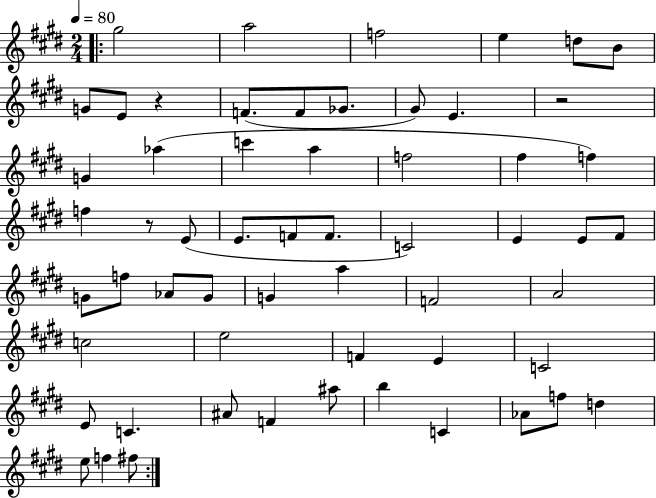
{
  \clef treble
  \numericTimeSignature
  \time 2/4
  \key e \major
  \tempo 4 = 80
  \repeat volta 2 { \bar ".|:" gis''2 | a''2 | f''2 | e''4 d''8 b'8 | \break g'8 e'8 r4 | f'8.( f'8 ges'8. | gis'8) e'4. | r2 | \break g'4 aes''4( | c'''4 a''4 | f''2 | fis''4 f''4) | \break f''4 r8 e'8( | e'8. f'8 f'8. | c'2) | e'4 e'8 fis'8 | \break g'8 f''8 aes'8 g'8 | g'4 a''4 | f'2 | a'2 | \break c''2 | e''2 | f'4 e'4 | c'2 | \break e'8 c'4. | ais'8 f'4 ais''8 | b''4 c'4 | aes'8 f''8 d''4 | \break e''8 f''4 fis''8 | }
}